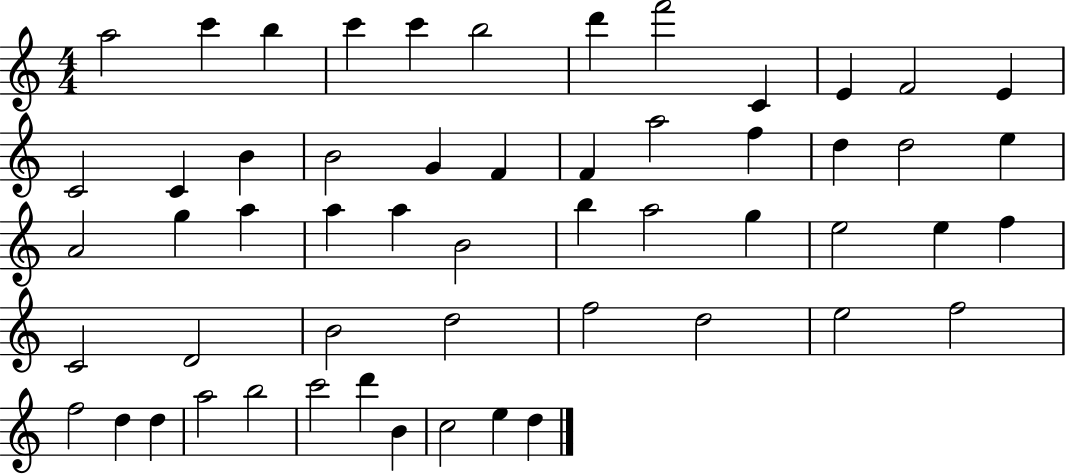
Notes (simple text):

A5/h C6/q B5/q C6/q C6/q B5/h D6/q F6/h C4/q E4/q F4/h E4/q C4/h C4/q B4/q B4/h G4/q F4/q F4/q A5/h F5/q D5/q D5/h E5/q A4/h G5/q A5/q A5/q A5/q B4/h B5/q A5/h G5/q E5/h E5/q F5/q C4/h D4/h B4/h D5/h F5/h D5/h E5/h F5/h F5/h D5/q D5/q A5/h B5/h C6/h D6/q B4/q C5/h E5/q D5/q